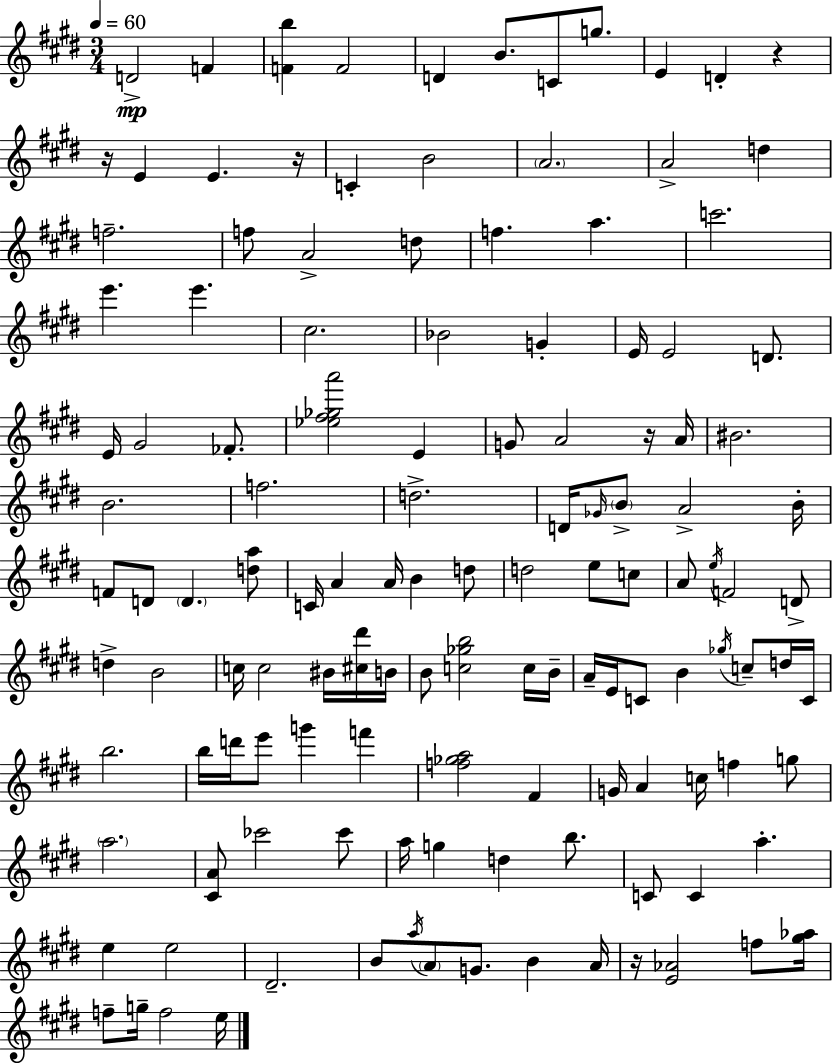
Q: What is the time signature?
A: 3/4